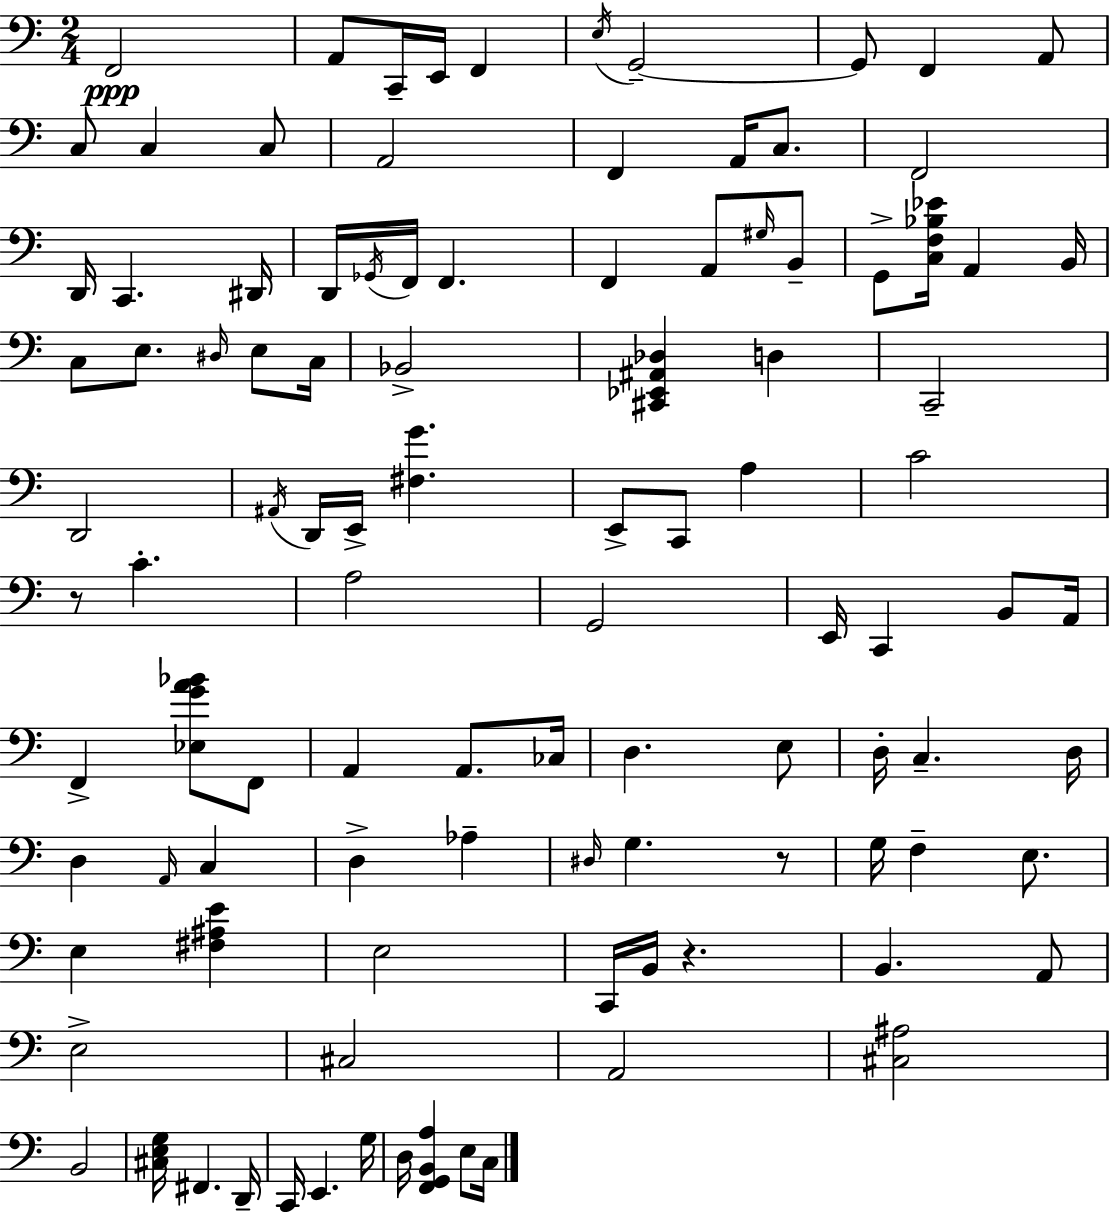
X:1
T:
M:2/4
L:1/8
K:C clef=bass
!ppp!F,,4 | A,, !tenuto!C,,/2 E,,/2 F,,2 | {/E,/2} !tenuto!G,,4- | G,, F,,2 A,, |
C, C,2 C, | A,,4 | F,,2 A,,/2 C,3/2 | F,,4 |
D,,/2 C,,3 ^D,,/2 | D,,/2 {/_G,,/2} F,,/2 F,,3 | F,,2 A,, {^G,/2} !tenuto!B,, | !accent!G,, [C,F,_B,_E]/2 A,,2 =B,,/2 |
C, E,3/2 {^D,/2} E, C,/2 | !accent!_B,,4 | [^C,,_E,,^A,,_D,]2 =D,2 | !tenuto!C,,4 |
D,,4 | {/^A,,/2} D,,/2 !accent!E,,/2 [^F,G]3 | !accent!E,, C,, A,2 | C4 |
z .C3 | A,4 | G,,4 | E,,/2 C,,2 B,, A,,/2 |
!accent!F,,2 [_E,GA_B] F,, | A,,2 A,,3/2 _C,/2 | D,3 E, | .D,/2 !tenuto!C,3 D,/2 |
D,2 {A,,/2} C,2 | !accent!D,2 !tenuto!_A,2 | {^D,/2} G,3 z | G,/2 !tenuto!F,2 E,3/2 |
E,2 [^F,^A,E]2 | E,4 | C,,/2 B,,/2 z3 | B,,3 A,, |
!accent!E,4 | ^C,4 | A,,4 | [^C,^A,]4 |
B,,4 | [^C,E,G,]/2 ^F,,3 !tenuto!D,,/2 | C,,/2 E,,3 G,/2 | D,/2 [F,,G,,B,,A,]2 E, C,/2 |]